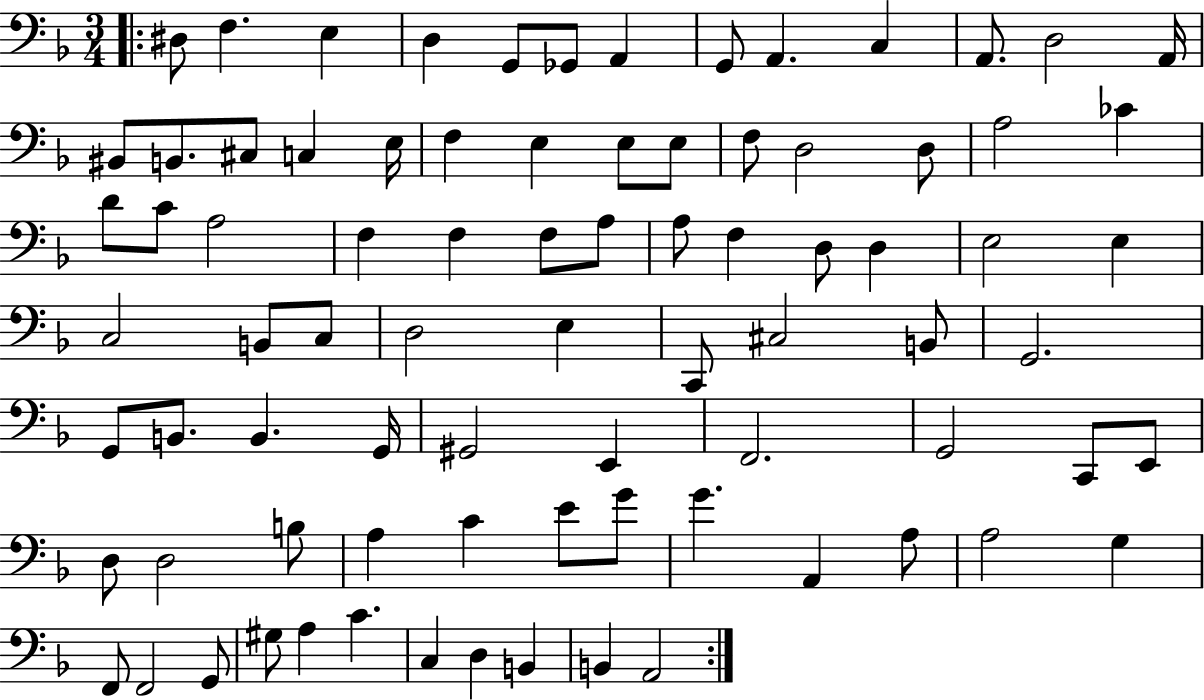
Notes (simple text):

D#3/e F3/q. E3/q D3/q G2/e Gb2/e A2/q G2/e A2/q. C3/q A2/e. D3/h A2/s B#2/e B2/e. C#3/e C3/q E3/s F3/q E3/q E3/e E3/e F3/e D3/h D3/e A3/h Cb4/q D4/e C4/e A3/h F3/q F3/q F3/e A3/e A3/e F3/q D3/e D3/q E3/h E3/q C3/h B2/e C3/e D3/h E3/q C2/e C#3/h B2/e G2/h. G2/e B2/e. B2/q. G2/s G#2/h E2/q F2/h. G2/h C2/e E2/e D3/e D3/h B3/e A3/q C4/q E4/e G4/e G4/q. A2/q A3/e A3/h G3/q F2/e F2/h G2/e G#3/e A3/q C4/q. C3/q D3/q B2/q B2/q A2/h